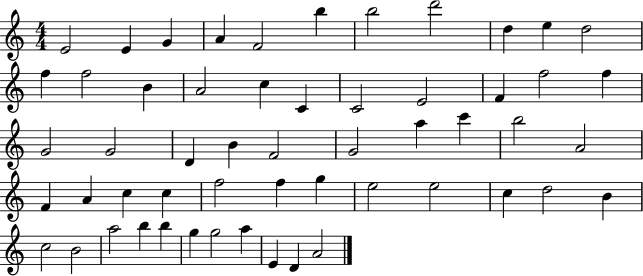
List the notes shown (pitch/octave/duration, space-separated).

E4/h E4/q G4/q A4/q F4/h B5/q B5/h D6/h D5/q E5/q D5/h F5/q F5/h B4/q A4/h C5/q C4/q C4/h E4/h F4/q F5/h F5/q G4/h G4/h D4/q B4/q F4/h G4/h A5/q C6/q B5/h A4/h F4/q A4/q C5/q C5/q F5/h F5/q G5/q E5/h E5/h C5/q D5/h B4/q C5/h B4/h A5/h B5/q B5/q G5/q G5/h A5/q E4/q D4/q A4/h